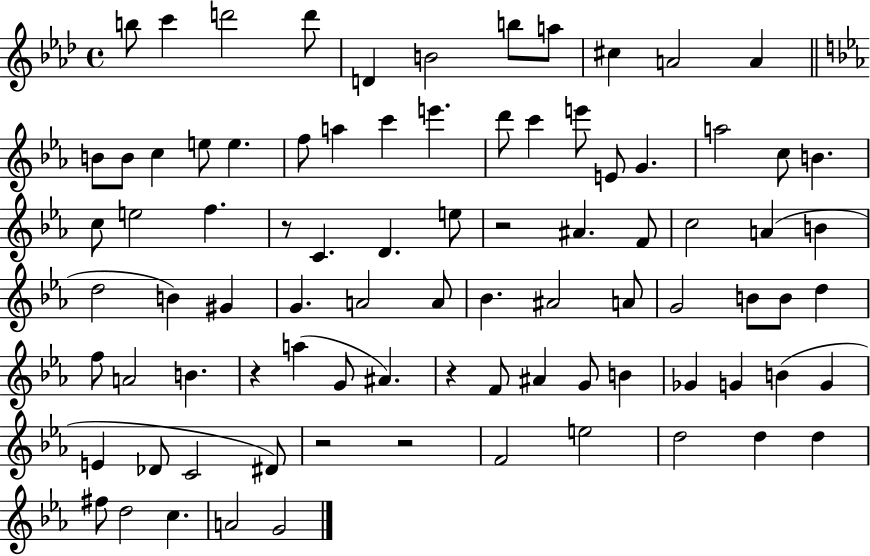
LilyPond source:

{
  \clef treble
  \time 4/4
  \defaultTimeSignature
  \key aes \major
  b''8 c'''4 d'''2 d'''8 | d'4 b'2 b''8 a''8 | cis''4 a'2 a'4 | \bar "||" \break \key c \minor b'8 b'8 c''4 e''8 e''4. | f''8 a''4 c'''4 e'''4. | d'''8 c'''4 e'''8 e'8 g'4. | a''2 c''8 b'4. | \break c''8 e''2 f''4. | r8 c'4. d'4. e''8 | r2 ais'4. f'8 | c''2 a'4( b'4 | \break d''2 b'4) gis'4 | g'4. a'2 a'8 | bes'4. ais'2 a'8 | g'2 b'8 b'8 d''4 | \break f''8 a'2 b'4. | r4 a''4( g'8 ais'4.) | r4 f'8 ais'4 g'8 b'4 | ges'4 g'4 b'4( g'4 | \break e'4 des'8 c'2 dis'8) | r2 r2 | f'2 e''2 | d''2 d''4 d''4 | \break fis''8 d''2 c''4. | a'2 g'2 | \bar "|."
}